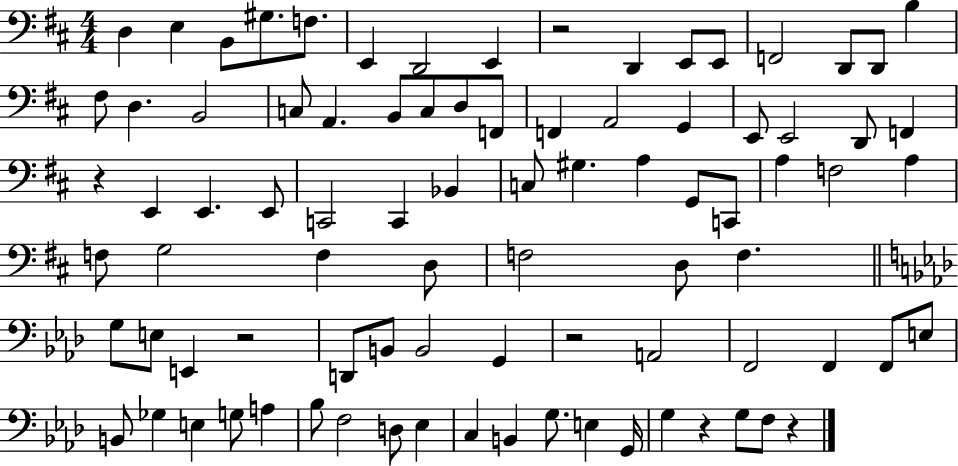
X:1
T:
M:4/4
L:1/8
K:D clef=bass
D,2 E,2 B,, ^G,3/2 =F,3/2 | E,,2 D,,4 E,,2 | z4 D,,2 E,, E,, | =F,,4 D,, D,, B,2 |
F, D,3 B,,4 | =C, A,,3 B,, =C, D, =F,, | =F,,2 A,,4 G,,2 | E,, E,,4 D,, =F,,2 |
z2 E,,2 E,,3 E,, | =C,,4 =C,,2 _B,,2 | =C, ^G,3 A,2 =G,, =C,, | A,2 =F,4 A,2 |
=F, G,4 =F,2 D, | =F,4 D, =F,3 ||
K:Ab clef=bass
G, =E, =E,,2 z4 | =D,, =B,, =B,,4 G,,2 | z4 =A,,4 | F,,4 F,,2 F,, =E, |
=B,, _G,2 =E,2 =G, =A,2 | B, F,4 =D, E,2 | C,2 =B,,2 G,3/2 =E,2 G,,/2 | G,2 z2 G, F, z2 |]